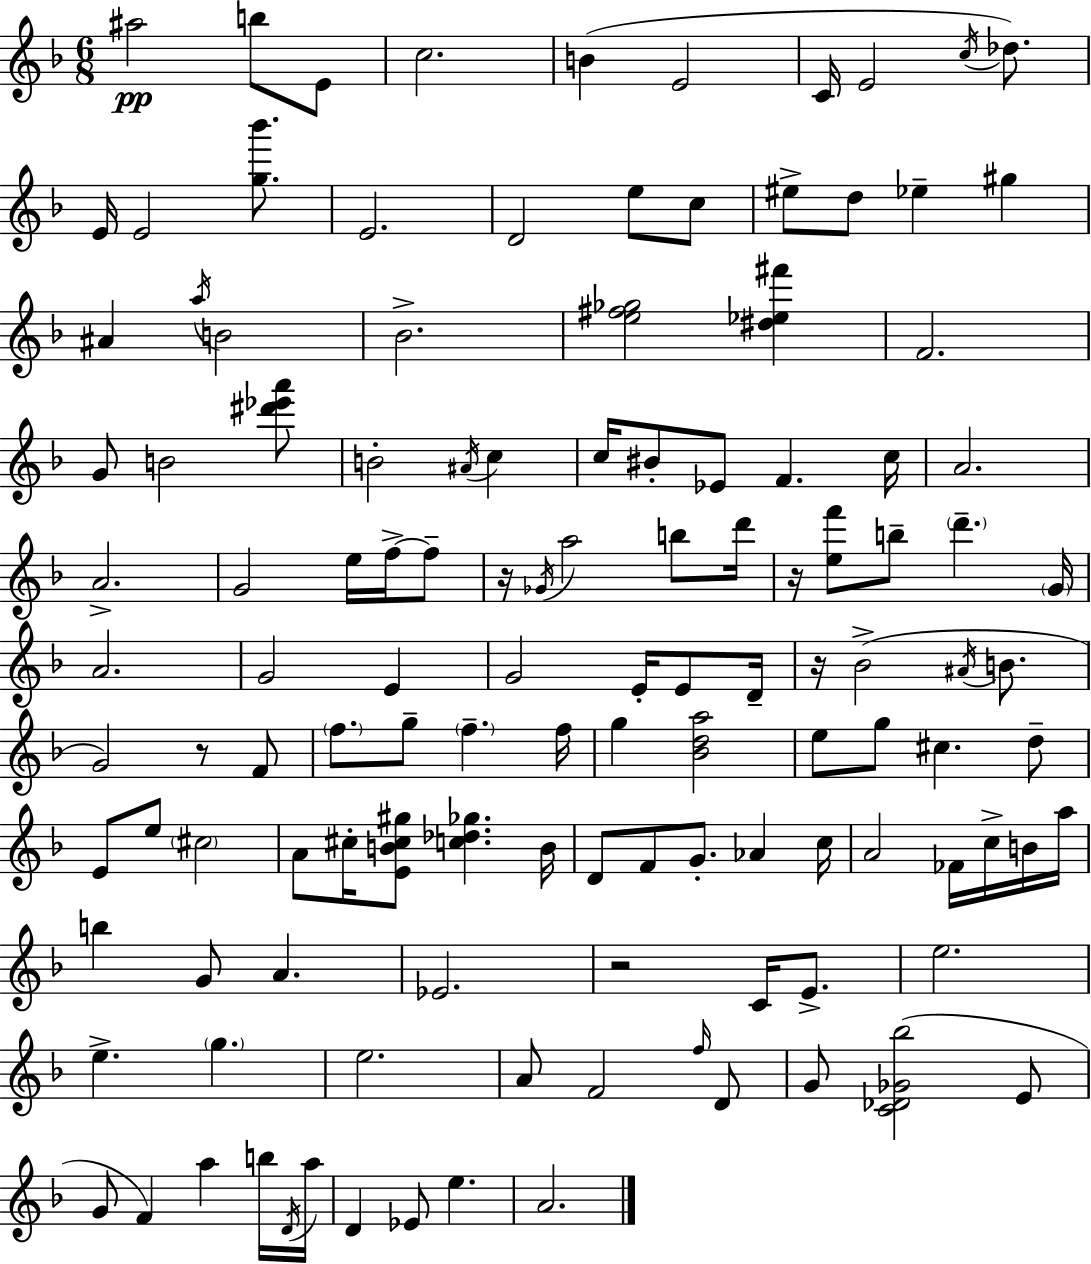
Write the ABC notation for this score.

X:1
T:
M:6/8
L:1/8
K:F
!pp!^a4 =b E | c6 | (=B2 E4 | C/2 E4 {/c/2} _d3/2) |
E/2 E4 [gb']3/2 | E6 | D4 e c | !accent!^e d !tenuto!_e2 ^g2 |
^A2 {/=a/2} =B4 | !accent!B6 | [e^f_g]4 [^d_e^f']2 | F6 |
G =B4 [^d'_e'a'] | .=B4 {/^A/2} c2 | c/2 .^B _E F3 c/2 | A6 |
!accent!A6 | G4 e/2 !accent!f/2- !tenuto!f | z/2 {/_G/2} a4 =b d'/2 | z/2 [ef'] !tenuto!=b !tenuto!d'3 G/2 |
A6 | G4 E2 | G4 .E/2 E !tenuto!D/2 | z/2 (!accent!B4 {/^A/2} =B3/2 |
G4) z F | f3/2 !tenuto!g !tenuto!f3 f/2 | g2 [Bda]4 | e g ^c3 !tenuto!d |
E e ^c4 | A .^c/2 [E=B^c^g] [=c_d_g]3 =B/2 | D F .G3/2 _A2 c/2 | A4 _F/2 !accent!c/2 =B/2 a/2 |
=b2 G A3 | _E6 | z4 C/2 !accent!E3/2 | e6 |
!accent!e3 g3 | e6 | A F4 {f/2} D | G ([C_D_Gb]4 E |
G F2) a2 =b/2 {/D/2} a/2 | D2 _E =e3 | A6 |]